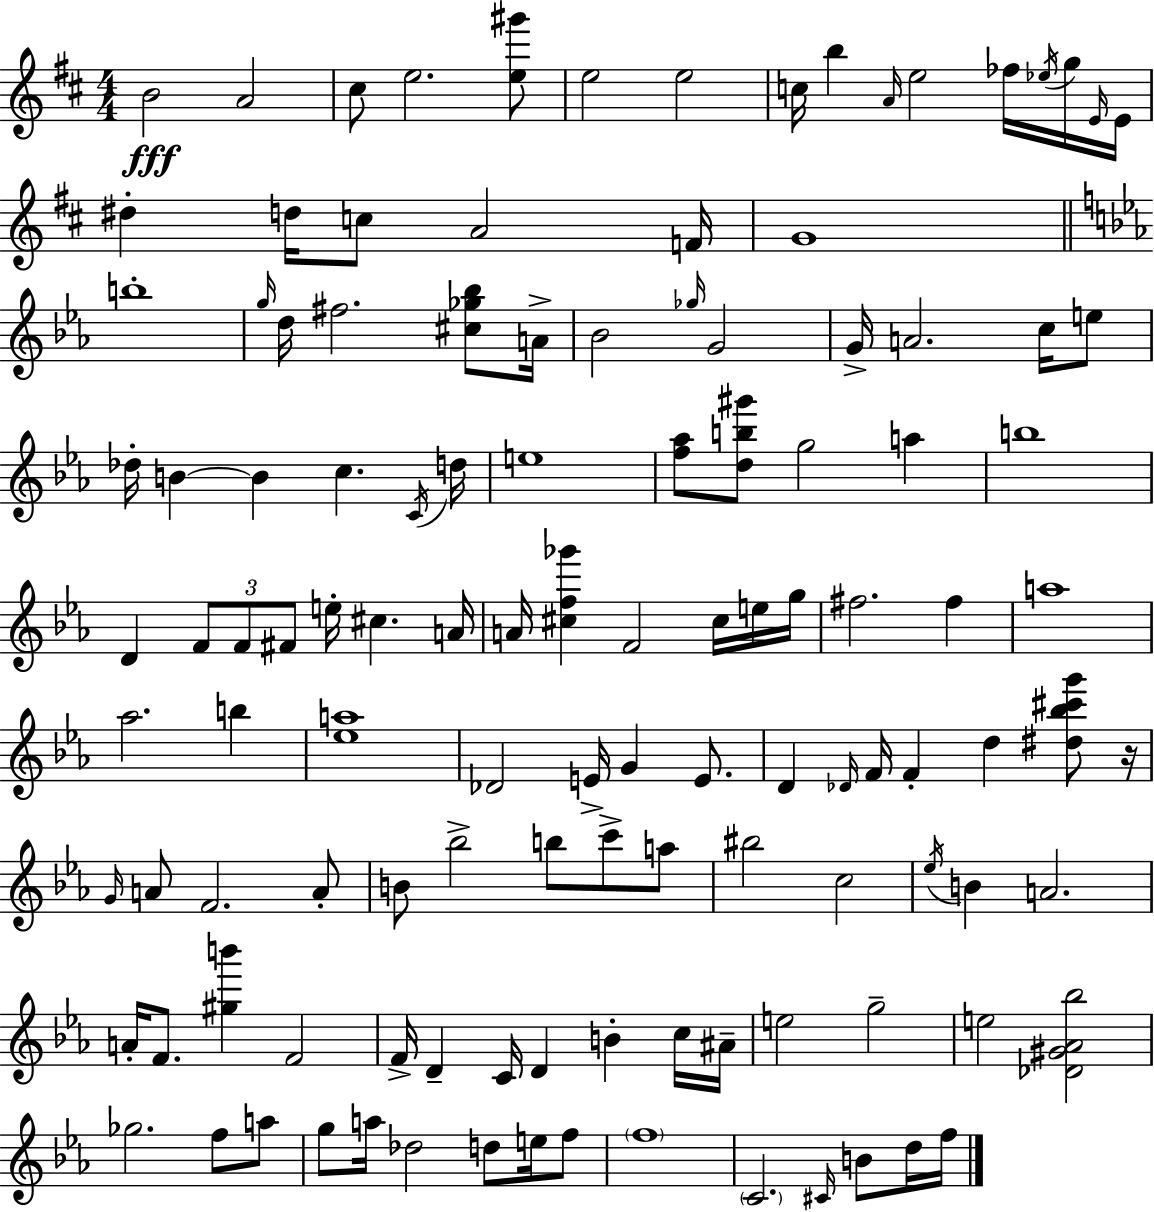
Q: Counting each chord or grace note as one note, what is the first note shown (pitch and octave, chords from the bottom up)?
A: B4